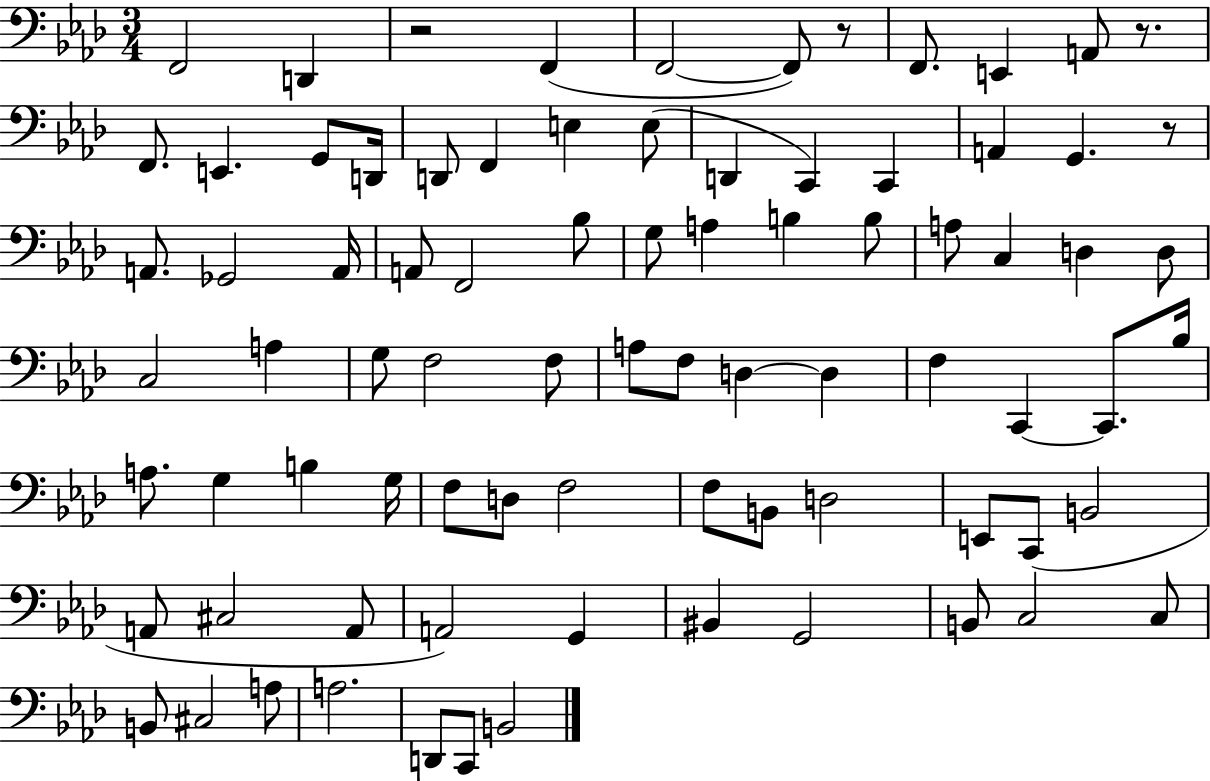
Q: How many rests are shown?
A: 4